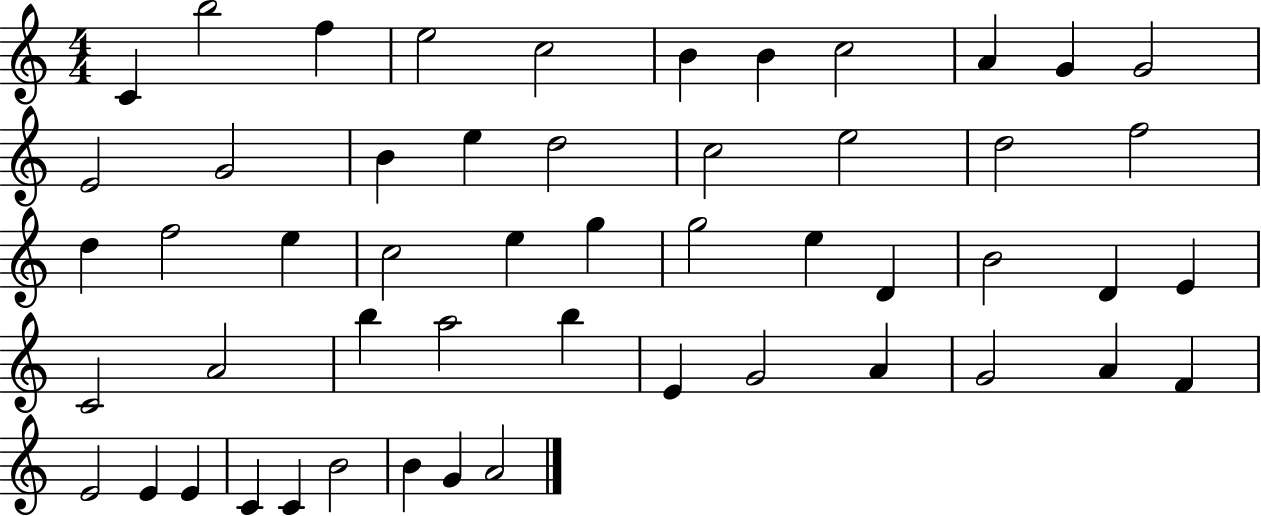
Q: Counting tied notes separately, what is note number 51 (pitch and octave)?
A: G4